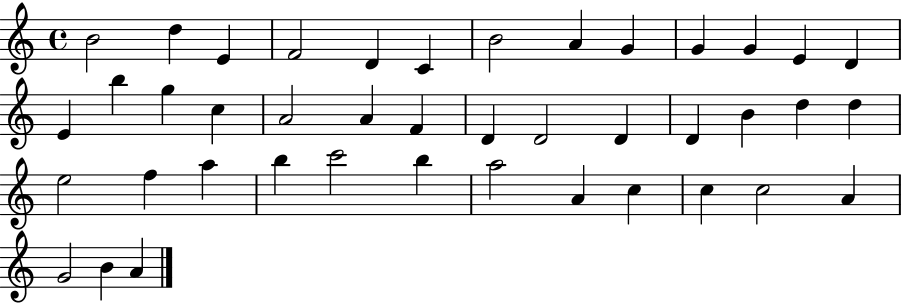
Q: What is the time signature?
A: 4/4